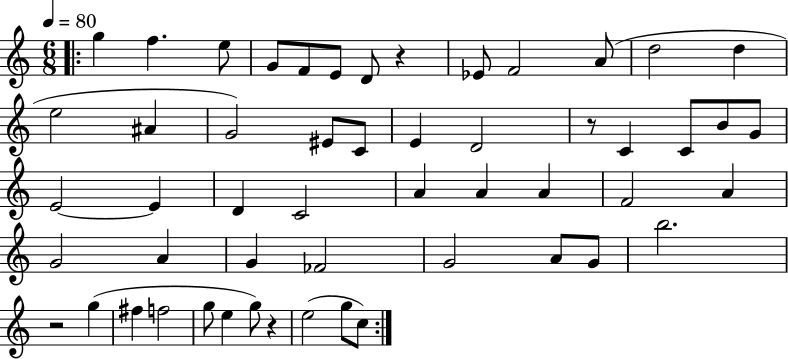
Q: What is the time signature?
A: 6/8